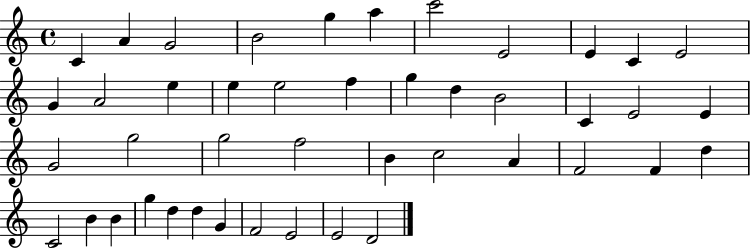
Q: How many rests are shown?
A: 0